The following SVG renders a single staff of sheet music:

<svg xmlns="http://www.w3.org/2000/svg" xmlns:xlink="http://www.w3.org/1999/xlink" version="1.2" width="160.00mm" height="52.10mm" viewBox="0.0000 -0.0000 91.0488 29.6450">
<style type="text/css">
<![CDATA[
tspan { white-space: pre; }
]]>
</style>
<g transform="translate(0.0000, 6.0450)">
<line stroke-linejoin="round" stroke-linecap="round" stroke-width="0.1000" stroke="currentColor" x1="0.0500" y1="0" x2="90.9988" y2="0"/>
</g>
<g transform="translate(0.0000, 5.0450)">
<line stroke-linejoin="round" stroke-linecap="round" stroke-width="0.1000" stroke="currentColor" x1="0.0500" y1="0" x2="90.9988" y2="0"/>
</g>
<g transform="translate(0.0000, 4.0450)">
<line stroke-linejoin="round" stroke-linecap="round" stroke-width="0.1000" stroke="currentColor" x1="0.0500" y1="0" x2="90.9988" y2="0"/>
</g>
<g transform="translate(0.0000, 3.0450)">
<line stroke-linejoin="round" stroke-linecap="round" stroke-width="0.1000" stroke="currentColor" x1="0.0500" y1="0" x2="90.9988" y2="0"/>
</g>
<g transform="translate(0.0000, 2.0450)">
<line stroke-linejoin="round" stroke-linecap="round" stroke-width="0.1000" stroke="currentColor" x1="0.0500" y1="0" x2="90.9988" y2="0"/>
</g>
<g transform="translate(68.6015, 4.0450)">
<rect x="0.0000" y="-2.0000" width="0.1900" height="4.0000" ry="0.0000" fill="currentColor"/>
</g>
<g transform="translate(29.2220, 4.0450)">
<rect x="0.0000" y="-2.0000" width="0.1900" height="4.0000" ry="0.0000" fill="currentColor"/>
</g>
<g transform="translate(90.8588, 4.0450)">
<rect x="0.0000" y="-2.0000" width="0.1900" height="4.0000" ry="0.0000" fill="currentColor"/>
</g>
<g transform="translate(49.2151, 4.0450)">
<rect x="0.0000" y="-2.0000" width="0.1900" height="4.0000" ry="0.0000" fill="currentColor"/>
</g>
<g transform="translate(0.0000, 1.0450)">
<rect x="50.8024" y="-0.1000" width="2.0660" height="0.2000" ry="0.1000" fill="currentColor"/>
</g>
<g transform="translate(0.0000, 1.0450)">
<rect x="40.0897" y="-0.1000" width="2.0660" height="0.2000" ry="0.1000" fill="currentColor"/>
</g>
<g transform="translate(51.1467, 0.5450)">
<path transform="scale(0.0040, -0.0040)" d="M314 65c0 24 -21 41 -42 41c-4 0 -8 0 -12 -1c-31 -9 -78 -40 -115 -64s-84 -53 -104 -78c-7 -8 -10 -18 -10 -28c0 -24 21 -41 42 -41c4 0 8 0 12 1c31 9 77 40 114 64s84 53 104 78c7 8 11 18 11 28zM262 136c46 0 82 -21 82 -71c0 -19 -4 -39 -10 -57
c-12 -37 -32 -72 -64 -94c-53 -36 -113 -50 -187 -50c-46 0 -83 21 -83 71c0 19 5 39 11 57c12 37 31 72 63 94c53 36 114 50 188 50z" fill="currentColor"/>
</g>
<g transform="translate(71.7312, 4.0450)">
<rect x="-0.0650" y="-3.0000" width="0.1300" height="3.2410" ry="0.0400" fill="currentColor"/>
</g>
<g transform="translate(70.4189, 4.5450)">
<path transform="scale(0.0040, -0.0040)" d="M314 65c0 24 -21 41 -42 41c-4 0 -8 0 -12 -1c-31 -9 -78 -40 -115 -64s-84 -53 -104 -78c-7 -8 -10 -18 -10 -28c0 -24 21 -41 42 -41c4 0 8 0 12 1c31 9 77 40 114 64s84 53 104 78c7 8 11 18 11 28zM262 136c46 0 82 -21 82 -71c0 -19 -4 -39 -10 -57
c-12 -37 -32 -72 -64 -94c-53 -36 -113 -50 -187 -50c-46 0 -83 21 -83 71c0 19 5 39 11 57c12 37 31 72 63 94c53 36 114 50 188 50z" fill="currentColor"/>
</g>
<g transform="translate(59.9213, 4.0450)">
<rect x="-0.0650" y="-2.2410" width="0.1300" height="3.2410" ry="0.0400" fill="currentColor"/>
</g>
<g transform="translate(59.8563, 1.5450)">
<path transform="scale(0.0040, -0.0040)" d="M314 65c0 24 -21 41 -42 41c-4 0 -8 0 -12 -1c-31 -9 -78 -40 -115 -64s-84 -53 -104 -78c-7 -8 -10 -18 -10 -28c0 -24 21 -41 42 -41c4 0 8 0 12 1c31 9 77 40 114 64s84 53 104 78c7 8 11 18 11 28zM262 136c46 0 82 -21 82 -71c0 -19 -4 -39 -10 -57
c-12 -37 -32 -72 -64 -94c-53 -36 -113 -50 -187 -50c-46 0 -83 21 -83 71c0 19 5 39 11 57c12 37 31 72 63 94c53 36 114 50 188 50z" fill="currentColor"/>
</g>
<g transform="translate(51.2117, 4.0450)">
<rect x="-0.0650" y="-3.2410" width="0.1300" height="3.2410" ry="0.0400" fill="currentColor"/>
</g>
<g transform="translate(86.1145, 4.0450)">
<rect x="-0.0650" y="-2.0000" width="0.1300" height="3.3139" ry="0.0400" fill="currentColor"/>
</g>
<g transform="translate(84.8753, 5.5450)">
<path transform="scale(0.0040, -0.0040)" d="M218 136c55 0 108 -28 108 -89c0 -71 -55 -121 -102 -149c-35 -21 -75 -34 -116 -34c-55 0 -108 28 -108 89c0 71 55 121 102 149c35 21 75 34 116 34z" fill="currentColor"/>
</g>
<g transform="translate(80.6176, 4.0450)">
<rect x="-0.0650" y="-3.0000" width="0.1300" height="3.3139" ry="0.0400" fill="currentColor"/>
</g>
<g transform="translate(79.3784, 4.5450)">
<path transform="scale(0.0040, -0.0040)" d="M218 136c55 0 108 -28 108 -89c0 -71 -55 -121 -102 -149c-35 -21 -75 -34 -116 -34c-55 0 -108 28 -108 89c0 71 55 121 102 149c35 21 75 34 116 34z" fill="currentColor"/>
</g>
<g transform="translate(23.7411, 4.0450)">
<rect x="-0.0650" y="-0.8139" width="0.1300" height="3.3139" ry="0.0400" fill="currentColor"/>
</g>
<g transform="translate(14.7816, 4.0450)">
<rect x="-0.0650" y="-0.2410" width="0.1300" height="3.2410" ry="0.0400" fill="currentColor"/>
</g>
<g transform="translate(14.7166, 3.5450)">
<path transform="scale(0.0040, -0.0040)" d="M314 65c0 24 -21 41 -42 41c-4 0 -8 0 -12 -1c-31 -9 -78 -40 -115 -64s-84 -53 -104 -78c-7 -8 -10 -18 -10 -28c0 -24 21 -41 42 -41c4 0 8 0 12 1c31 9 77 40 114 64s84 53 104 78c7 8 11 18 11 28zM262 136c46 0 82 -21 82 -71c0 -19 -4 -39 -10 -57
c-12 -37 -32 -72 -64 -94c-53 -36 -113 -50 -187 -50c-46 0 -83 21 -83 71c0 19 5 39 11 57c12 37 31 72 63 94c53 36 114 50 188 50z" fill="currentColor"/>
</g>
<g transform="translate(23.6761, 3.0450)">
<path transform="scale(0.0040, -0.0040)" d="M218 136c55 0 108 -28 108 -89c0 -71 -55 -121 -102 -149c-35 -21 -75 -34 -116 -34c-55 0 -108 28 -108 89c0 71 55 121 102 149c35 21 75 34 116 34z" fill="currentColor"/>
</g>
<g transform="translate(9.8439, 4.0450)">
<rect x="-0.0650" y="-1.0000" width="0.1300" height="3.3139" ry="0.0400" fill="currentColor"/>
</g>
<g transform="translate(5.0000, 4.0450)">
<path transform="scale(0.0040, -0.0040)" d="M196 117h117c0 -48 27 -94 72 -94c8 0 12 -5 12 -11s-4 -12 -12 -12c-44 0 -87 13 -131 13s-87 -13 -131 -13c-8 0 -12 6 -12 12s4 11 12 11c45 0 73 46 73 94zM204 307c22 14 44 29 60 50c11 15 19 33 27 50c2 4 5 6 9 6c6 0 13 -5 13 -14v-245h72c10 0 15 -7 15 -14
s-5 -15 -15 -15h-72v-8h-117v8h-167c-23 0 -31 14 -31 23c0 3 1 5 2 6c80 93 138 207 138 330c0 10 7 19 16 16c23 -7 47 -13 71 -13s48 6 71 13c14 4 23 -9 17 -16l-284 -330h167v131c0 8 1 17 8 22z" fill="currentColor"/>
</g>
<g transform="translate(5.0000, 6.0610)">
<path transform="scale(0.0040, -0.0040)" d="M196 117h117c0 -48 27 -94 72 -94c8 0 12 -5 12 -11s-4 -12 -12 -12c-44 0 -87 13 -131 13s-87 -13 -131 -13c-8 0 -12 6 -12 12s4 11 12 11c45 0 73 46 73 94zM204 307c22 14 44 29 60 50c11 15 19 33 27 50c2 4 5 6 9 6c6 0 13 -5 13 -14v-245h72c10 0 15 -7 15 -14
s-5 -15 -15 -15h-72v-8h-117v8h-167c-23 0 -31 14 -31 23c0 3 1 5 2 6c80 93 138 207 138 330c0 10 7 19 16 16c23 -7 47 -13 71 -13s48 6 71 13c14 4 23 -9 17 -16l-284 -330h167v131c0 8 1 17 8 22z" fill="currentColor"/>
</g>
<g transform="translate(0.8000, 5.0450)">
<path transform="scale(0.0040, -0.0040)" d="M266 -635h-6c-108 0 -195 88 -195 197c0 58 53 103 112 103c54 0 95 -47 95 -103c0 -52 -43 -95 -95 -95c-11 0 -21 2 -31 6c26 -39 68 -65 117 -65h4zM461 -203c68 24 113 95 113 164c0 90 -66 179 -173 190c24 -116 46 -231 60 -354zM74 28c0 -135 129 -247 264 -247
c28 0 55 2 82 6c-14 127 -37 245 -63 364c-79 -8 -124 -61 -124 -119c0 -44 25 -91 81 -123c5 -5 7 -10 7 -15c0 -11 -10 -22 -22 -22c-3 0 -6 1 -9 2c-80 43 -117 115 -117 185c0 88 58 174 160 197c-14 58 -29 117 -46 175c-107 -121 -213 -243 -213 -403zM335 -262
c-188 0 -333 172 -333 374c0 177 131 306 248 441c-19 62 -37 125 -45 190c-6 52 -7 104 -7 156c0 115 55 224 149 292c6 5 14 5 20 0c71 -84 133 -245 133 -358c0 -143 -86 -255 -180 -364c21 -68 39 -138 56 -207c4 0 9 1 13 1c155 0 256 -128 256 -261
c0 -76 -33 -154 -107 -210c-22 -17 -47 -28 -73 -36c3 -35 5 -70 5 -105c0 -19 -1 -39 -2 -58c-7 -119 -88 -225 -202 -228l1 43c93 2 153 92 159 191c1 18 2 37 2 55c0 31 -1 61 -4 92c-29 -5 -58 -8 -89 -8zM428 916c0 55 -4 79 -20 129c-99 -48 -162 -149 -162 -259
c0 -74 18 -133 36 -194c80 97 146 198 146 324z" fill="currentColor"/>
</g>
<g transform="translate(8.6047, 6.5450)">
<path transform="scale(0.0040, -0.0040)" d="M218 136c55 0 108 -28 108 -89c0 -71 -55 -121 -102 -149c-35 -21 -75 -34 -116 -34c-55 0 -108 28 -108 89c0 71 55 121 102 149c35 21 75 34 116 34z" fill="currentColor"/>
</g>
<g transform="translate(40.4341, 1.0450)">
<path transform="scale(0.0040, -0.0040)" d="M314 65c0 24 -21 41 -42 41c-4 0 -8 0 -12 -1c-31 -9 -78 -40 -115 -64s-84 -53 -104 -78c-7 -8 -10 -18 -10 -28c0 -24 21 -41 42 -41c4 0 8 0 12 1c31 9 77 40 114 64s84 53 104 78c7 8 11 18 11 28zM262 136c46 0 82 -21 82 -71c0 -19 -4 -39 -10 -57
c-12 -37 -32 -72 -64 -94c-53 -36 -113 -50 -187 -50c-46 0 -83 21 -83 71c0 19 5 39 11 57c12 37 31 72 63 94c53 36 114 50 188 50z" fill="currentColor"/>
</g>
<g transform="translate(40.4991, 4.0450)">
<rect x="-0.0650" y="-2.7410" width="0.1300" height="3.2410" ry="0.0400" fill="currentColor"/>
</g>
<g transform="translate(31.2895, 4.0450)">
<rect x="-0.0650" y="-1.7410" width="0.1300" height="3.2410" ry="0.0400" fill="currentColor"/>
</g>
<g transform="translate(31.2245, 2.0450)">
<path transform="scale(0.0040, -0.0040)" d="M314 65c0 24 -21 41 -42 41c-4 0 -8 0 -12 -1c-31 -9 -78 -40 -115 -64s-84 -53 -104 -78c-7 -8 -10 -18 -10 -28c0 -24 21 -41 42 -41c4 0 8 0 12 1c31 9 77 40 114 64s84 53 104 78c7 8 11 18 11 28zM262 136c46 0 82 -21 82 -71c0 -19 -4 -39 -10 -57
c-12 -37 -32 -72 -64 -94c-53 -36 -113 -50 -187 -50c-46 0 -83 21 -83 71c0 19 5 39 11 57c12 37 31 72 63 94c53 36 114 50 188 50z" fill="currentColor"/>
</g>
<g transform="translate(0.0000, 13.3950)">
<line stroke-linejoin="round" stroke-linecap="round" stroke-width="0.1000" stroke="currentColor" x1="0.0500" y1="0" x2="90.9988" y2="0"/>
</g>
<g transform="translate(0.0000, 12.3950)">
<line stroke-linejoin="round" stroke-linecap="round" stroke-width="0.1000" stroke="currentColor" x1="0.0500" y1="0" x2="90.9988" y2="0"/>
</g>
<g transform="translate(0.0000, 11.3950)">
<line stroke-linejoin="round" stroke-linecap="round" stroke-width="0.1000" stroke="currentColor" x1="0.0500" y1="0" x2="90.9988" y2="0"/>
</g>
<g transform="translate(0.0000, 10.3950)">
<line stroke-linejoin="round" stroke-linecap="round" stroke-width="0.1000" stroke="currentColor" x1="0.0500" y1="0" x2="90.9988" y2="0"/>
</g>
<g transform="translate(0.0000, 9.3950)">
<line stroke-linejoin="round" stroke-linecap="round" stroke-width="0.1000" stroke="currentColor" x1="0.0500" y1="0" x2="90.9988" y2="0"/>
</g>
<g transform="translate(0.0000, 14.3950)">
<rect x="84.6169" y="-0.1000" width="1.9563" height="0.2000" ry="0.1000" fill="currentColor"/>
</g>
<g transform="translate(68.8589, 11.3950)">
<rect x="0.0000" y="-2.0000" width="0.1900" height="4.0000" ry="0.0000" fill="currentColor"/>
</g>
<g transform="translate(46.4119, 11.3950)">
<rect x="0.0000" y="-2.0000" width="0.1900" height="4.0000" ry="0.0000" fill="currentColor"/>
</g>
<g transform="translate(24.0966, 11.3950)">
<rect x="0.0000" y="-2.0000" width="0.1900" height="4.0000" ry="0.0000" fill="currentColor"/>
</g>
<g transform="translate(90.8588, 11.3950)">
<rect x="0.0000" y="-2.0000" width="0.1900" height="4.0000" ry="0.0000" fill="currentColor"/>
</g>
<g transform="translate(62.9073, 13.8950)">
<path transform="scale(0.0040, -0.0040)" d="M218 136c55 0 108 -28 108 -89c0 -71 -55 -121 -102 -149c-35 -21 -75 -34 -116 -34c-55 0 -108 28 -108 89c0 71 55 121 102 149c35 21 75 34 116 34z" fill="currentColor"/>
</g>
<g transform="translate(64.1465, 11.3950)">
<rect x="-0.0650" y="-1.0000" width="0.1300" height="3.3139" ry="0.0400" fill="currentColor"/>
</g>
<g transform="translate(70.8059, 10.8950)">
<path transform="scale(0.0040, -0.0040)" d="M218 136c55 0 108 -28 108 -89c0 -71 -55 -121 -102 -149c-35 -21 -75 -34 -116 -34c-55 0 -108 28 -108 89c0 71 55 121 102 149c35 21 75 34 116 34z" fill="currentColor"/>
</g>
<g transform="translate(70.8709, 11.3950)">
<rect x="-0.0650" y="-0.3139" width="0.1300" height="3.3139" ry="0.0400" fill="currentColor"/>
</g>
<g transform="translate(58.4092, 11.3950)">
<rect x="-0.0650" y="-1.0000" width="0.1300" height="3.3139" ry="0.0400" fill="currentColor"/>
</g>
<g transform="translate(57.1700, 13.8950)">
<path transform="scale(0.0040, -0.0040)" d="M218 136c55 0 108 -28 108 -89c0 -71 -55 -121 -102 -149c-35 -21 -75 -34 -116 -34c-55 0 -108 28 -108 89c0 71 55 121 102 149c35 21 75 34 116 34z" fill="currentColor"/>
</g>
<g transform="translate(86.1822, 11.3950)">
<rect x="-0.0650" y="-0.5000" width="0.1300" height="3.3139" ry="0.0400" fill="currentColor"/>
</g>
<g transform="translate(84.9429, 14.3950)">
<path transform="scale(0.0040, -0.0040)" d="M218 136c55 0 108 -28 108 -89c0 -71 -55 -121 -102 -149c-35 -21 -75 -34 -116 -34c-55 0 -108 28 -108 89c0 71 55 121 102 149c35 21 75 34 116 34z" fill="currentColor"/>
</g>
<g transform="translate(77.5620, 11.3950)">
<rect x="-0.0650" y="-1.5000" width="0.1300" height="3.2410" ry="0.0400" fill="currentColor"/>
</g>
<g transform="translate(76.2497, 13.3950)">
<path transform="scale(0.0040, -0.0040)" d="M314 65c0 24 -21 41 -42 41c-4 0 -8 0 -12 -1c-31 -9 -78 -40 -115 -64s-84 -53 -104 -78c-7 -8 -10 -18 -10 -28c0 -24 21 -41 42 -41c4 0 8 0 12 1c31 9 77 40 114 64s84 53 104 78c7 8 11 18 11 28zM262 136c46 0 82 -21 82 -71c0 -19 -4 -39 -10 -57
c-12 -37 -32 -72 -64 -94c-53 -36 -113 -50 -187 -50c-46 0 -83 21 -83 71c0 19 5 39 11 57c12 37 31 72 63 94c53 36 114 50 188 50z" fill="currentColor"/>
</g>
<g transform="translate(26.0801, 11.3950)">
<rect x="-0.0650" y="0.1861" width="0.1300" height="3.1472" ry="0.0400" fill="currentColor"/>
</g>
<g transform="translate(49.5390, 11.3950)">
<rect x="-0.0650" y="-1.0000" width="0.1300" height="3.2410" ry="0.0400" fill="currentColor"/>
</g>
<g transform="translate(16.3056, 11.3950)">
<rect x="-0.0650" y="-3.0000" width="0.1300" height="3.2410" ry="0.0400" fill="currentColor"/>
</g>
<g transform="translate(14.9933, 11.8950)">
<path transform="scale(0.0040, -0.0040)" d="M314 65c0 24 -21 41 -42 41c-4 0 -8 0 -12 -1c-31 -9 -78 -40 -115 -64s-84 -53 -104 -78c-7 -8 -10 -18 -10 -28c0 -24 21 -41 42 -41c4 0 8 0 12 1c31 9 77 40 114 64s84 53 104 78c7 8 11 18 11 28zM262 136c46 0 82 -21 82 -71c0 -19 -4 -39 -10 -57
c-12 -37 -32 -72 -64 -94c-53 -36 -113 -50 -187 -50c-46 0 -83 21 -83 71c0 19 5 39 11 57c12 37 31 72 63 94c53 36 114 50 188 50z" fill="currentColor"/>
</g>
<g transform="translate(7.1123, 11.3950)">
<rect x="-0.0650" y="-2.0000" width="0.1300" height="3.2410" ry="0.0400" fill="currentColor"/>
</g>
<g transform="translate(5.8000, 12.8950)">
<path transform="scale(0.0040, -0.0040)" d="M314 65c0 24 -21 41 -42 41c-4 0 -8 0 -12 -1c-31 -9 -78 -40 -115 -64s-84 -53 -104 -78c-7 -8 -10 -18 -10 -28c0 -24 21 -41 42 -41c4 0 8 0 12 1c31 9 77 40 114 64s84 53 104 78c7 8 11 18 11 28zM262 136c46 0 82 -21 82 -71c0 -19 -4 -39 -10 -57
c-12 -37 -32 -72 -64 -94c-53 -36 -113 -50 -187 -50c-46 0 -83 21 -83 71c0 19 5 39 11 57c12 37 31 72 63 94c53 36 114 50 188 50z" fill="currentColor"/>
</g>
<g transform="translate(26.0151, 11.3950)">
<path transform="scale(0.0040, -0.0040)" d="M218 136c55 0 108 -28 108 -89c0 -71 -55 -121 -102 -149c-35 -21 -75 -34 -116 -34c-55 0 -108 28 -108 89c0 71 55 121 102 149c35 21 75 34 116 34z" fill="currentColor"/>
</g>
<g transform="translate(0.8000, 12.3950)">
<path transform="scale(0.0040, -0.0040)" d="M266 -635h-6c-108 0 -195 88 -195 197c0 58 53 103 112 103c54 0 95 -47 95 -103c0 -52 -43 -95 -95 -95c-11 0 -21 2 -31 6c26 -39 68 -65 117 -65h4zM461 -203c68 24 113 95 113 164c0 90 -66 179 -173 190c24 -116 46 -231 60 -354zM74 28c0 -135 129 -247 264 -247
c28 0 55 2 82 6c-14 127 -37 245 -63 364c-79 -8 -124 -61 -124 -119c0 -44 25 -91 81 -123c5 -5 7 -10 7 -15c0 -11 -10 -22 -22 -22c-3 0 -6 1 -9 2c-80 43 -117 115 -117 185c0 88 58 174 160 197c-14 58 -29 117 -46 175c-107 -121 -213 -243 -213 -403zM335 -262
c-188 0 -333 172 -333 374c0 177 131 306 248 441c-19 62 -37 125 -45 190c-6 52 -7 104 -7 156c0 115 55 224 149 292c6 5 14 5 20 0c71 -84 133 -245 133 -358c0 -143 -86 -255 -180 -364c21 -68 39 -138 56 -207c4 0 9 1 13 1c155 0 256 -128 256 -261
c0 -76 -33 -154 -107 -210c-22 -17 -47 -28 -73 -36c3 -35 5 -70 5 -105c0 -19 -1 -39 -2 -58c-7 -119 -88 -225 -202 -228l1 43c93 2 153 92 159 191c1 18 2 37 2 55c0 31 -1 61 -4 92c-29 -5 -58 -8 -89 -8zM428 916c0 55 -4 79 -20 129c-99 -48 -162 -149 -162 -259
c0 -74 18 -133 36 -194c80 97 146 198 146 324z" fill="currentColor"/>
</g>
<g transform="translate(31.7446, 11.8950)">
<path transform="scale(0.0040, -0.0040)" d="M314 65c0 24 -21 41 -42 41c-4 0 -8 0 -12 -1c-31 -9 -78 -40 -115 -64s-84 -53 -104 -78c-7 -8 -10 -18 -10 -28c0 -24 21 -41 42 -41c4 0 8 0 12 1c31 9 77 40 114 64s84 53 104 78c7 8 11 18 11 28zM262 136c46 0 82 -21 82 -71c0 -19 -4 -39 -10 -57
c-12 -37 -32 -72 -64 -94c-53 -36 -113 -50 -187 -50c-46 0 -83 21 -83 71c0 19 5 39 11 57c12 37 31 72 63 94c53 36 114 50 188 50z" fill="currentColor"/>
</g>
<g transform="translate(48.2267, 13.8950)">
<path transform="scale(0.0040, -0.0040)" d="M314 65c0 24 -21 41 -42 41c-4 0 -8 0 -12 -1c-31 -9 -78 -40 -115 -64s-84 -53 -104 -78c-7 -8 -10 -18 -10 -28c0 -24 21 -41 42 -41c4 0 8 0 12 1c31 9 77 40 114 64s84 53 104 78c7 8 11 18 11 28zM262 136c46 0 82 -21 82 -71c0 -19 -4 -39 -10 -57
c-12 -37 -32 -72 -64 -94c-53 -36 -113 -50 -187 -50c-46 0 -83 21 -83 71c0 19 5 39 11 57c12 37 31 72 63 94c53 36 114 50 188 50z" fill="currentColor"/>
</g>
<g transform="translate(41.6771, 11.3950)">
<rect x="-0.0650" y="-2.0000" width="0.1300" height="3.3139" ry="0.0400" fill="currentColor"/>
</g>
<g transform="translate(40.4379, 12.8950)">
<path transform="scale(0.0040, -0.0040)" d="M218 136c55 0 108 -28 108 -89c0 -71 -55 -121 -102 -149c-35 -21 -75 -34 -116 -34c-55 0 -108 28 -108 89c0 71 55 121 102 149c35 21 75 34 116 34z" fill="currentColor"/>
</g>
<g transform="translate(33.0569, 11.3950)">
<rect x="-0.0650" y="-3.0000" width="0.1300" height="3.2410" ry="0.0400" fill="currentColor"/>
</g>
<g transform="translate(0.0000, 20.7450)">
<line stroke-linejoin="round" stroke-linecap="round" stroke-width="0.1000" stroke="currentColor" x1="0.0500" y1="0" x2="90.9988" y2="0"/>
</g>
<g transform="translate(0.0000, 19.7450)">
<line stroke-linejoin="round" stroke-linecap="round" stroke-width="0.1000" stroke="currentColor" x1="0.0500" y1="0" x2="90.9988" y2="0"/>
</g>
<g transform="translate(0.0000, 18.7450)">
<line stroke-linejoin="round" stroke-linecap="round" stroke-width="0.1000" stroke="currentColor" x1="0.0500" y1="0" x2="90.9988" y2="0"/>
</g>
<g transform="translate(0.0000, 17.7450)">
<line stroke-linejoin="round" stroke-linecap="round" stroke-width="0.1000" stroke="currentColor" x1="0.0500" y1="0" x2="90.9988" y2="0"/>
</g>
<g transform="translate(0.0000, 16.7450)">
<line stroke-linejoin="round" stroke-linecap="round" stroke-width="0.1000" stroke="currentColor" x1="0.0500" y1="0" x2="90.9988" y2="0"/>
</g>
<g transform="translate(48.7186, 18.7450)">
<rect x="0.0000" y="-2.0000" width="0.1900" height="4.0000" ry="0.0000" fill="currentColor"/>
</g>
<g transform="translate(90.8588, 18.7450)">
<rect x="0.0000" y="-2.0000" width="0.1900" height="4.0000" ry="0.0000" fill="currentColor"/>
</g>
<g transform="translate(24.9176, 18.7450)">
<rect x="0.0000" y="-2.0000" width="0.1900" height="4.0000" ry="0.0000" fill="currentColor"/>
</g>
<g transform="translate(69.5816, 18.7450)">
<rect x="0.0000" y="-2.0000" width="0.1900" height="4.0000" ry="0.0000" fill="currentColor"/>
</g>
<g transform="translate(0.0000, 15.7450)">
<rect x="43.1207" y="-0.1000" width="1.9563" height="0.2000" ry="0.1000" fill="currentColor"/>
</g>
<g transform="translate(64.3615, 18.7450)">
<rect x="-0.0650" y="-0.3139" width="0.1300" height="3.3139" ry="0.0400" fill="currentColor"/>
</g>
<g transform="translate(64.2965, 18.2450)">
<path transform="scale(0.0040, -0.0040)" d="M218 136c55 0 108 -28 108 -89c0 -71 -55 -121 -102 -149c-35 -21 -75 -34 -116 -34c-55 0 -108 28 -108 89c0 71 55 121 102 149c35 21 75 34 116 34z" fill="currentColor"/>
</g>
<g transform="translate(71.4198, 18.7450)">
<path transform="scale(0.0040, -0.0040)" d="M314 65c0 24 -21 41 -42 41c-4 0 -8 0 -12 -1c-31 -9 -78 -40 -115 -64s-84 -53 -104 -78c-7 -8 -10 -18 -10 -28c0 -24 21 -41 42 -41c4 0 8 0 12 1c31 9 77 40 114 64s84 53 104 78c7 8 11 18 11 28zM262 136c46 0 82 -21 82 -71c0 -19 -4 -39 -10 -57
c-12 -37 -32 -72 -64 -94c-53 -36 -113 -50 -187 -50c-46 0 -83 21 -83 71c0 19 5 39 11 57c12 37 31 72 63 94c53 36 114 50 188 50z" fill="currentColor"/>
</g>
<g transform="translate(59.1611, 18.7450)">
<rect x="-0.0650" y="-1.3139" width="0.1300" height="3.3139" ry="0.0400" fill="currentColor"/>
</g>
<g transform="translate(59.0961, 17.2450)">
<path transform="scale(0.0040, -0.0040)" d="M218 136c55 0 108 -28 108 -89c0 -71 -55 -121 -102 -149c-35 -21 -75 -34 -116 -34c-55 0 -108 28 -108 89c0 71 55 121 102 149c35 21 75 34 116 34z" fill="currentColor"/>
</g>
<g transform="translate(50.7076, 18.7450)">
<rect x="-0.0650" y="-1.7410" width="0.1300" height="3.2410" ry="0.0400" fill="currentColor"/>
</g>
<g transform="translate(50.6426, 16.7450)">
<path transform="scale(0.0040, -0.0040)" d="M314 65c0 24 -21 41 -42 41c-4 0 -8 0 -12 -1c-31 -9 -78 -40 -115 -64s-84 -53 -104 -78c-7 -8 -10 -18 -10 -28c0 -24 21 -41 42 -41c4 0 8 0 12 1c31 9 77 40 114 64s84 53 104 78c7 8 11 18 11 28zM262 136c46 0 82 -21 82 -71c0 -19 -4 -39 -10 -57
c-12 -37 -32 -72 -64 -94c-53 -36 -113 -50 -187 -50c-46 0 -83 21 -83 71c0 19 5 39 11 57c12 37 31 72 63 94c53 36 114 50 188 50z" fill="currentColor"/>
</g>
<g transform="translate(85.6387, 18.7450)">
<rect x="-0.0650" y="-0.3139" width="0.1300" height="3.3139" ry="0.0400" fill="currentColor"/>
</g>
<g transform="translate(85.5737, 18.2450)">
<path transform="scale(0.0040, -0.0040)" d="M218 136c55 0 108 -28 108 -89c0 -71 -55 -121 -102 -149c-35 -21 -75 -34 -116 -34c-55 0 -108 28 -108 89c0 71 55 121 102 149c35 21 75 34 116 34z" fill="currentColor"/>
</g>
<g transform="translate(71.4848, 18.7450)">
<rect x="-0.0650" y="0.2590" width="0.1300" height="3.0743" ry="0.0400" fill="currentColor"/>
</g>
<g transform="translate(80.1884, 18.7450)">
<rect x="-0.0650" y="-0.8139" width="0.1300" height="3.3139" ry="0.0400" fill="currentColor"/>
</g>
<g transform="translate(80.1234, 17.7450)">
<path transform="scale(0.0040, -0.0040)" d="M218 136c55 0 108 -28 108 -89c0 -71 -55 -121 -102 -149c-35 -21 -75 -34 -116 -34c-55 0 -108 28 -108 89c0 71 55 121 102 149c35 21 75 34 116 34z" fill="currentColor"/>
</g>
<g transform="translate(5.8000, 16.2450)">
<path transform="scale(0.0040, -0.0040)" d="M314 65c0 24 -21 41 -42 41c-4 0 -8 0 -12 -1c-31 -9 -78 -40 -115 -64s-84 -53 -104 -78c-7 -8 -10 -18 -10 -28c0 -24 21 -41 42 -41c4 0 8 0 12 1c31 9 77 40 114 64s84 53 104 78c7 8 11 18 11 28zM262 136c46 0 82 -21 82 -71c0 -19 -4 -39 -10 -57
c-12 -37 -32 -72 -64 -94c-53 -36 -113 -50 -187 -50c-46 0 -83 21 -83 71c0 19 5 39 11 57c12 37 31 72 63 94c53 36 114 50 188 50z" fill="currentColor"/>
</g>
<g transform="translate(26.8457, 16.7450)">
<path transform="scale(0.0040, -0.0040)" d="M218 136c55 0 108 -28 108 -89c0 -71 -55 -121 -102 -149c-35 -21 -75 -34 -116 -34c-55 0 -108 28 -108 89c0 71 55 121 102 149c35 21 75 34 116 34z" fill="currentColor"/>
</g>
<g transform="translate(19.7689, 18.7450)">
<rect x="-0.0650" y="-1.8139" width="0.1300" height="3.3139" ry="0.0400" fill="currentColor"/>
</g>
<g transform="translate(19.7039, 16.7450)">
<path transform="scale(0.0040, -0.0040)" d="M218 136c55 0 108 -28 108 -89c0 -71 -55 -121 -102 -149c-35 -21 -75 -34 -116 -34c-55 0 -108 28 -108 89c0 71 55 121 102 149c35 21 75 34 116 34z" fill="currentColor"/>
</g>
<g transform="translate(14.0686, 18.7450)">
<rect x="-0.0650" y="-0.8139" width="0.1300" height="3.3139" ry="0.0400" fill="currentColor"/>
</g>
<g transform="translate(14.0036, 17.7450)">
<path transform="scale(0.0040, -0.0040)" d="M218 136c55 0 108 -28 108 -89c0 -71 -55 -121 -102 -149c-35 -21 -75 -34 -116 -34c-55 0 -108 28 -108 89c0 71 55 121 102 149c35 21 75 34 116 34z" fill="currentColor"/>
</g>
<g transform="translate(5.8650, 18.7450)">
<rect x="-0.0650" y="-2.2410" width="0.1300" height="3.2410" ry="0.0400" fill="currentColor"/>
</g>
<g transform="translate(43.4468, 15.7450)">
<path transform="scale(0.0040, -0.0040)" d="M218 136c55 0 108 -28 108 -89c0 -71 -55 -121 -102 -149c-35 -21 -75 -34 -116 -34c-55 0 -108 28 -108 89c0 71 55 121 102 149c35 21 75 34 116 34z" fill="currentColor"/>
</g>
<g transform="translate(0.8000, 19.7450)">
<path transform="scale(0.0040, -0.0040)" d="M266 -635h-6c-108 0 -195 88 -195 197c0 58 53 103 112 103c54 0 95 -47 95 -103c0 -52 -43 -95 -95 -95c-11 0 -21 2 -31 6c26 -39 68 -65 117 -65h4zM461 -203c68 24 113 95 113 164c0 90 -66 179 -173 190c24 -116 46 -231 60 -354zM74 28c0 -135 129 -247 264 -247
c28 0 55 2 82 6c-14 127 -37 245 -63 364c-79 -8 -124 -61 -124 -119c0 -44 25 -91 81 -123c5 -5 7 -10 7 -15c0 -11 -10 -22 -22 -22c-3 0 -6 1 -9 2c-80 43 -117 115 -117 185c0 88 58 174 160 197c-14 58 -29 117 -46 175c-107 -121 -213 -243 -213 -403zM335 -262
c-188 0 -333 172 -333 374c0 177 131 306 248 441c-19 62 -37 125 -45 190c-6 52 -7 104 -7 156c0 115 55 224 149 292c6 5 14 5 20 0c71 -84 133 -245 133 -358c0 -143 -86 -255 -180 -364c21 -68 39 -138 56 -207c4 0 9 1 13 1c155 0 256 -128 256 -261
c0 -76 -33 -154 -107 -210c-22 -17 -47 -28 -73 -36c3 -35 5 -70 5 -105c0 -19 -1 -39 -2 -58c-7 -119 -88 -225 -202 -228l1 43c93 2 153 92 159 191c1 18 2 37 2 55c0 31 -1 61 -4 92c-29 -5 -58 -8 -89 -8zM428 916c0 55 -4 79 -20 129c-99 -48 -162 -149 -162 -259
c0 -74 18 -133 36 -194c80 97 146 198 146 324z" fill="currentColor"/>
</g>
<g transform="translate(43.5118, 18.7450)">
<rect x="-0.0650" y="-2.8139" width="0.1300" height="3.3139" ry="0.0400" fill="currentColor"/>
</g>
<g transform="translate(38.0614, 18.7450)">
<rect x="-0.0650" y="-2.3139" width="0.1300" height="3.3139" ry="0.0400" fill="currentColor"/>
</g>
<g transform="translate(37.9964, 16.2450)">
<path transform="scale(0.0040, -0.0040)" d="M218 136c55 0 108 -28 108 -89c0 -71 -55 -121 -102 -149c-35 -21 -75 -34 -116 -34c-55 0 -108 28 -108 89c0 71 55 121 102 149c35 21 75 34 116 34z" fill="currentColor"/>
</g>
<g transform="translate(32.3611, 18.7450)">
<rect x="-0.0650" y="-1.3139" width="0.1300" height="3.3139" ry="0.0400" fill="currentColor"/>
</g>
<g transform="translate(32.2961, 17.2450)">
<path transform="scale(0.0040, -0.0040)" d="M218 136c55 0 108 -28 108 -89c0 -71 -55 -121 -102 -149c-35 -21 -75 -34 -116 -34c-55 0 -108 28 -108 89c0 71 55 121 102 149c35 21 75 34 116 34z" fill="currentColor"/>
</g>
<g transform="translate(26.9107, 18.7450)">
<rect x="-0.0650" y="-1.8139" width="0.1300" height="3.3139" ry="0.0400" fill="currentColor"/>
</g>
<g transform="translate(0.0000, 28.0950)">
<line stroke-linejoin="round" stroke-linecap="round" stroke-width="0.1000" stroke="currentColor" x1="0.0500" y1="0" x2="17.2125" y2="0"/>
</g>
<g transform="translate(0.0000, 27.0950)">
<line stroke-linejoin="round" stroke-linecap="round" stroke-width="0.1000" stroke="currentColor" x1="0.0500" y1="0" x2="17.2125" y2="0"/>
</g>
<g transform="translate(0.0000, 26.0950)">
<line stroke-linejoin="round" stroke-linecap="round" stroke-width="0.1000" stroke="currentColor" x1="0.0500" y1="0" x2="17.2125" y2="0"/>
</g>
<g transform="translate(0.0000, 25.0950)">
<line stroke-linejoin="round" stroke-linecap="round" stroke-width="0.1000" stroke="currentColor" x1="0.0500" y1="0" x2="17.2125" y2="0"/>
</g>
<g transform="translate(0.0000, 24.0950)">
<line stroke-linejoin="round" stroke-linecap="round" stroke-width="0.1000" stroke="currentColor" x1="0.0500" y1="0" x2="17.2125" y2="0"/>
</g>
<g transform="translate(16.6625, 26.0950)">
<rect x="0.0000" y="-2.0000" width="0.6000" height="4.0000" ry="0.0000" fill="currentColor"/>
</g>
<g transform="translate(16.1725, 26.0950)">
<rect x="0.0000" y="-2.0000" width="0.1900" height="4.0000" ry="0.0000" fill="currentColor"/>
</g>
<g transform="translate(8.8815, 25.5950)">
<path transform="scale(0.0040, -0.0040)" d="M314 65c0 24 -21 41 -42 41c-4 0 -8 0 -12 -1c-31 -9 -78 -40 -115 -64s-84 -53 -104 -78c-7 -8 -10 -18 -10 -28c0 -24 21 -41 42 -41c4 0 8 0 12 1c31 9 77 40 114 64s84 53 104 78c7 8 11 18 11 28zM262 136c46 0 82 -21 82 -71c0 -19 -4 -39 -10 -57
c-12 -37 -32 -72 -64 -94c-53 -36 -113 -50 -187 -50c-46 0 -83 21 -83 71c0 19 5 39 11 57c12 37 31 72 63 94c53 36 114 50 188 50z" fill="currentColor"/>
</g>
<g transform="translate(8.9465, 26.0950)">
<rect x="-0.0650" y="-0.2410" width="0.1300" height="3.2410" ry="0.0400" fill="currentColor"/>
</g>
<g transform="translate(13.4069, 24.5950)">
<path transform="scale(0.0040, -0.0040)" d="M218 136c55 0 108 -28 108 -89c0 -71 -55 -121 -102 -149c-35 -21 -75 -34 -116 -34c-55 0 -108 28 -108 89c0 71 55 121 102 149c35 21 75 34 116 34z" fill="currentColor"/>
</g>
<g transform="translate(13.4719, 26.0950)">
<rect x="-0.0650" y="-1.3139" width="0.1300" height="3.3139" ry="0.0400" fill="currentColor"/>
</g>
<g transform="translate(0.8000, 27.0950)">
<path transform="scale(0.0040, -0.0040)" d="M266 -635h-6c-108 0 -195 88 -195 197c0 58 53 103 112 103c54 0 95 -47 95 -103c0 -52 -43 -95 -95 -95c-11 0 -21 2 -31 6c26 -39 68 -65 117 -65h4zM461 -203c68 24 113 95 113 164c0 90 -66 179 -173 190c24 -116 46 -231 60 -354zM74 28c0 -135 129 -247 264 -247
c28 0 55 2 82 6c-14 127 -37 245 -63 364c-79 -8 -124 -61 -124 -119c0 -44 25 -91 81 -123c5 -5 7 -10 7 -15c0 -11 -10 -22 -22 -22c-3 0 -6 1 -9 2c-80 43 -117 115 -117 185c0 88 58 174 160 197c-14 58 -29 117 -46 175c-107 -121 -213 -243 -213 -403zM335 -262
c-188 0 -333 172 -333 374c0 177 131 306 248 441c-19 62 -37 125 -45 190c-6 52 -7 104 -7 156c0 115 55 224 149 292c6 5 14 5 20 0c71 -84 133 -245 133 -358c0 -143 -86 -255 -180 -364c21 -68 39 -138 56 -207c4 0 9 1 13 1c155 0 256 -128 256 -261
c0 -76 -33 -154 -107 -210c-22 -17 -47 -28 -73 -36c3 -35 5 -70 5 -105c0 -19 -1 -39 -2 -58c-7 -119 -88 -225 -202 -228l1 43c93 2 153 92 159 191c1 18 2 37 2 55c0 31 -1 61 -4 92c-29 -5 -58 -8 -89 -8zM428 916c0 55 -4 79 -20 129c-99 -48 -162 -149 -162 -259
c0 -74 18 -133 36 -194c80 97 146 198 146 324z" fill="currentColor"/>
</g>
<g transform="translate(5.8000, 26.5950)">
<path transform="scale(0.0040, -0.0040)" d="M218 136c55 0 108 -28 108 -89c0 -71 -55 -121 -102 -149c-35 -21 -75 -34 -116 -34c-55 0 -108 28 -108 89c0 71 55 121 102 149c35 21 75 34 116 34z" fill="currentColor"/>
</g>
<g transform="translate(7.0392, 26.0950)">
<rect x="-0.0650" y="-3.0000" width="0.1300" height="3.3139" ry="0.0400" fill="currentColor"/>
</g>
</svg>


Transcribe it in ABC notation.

X:1
T:
M:4/4
L:1/8
K:C
D2 c4 d2 | f4 a4 | b4 g4 | A4 A2 F2 |
F4 A4 | B2 A4 F2 | D4 D2 D2 | c2 E4 C2 |
g4 d2 f2 | f2 e2 g2 a2 | f4 e2 c2 | B4 d2 c2 |
A2 c4 e2 |]